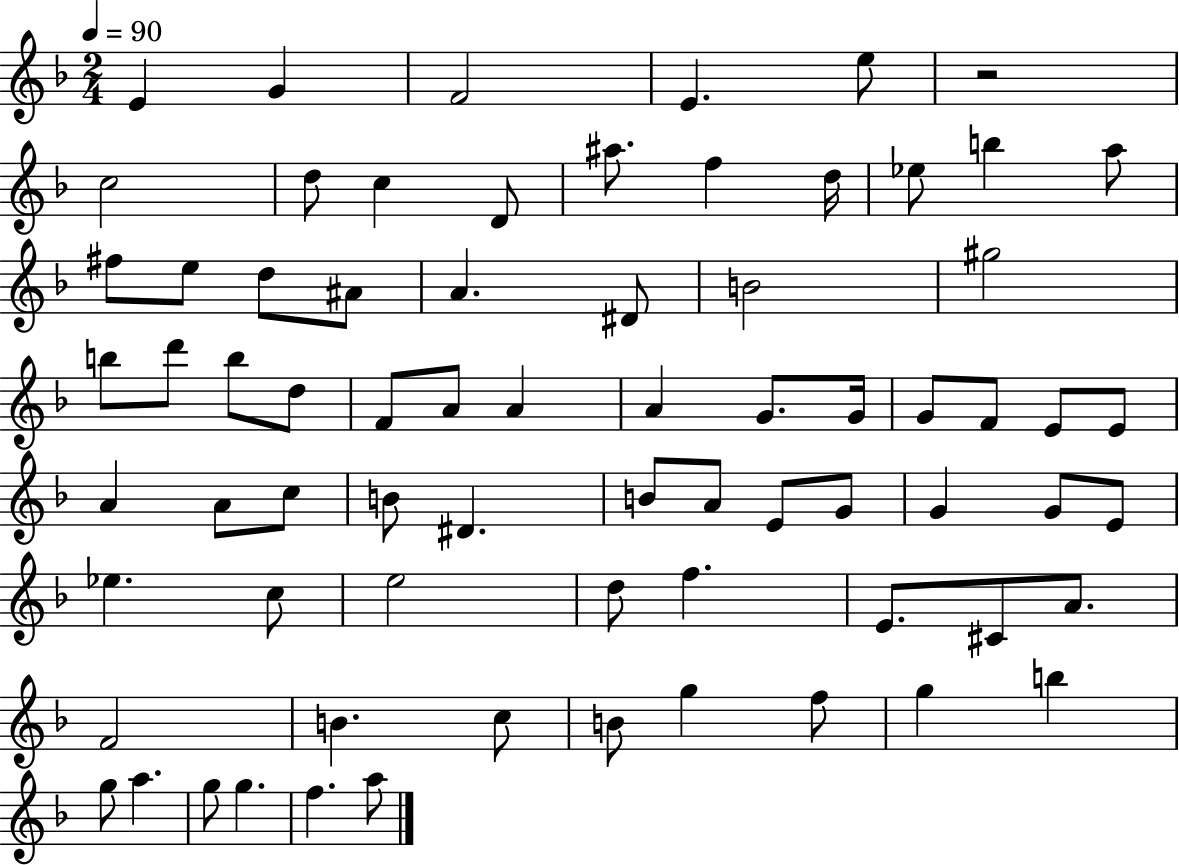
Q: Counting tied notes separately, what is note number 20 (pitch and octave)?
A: A4